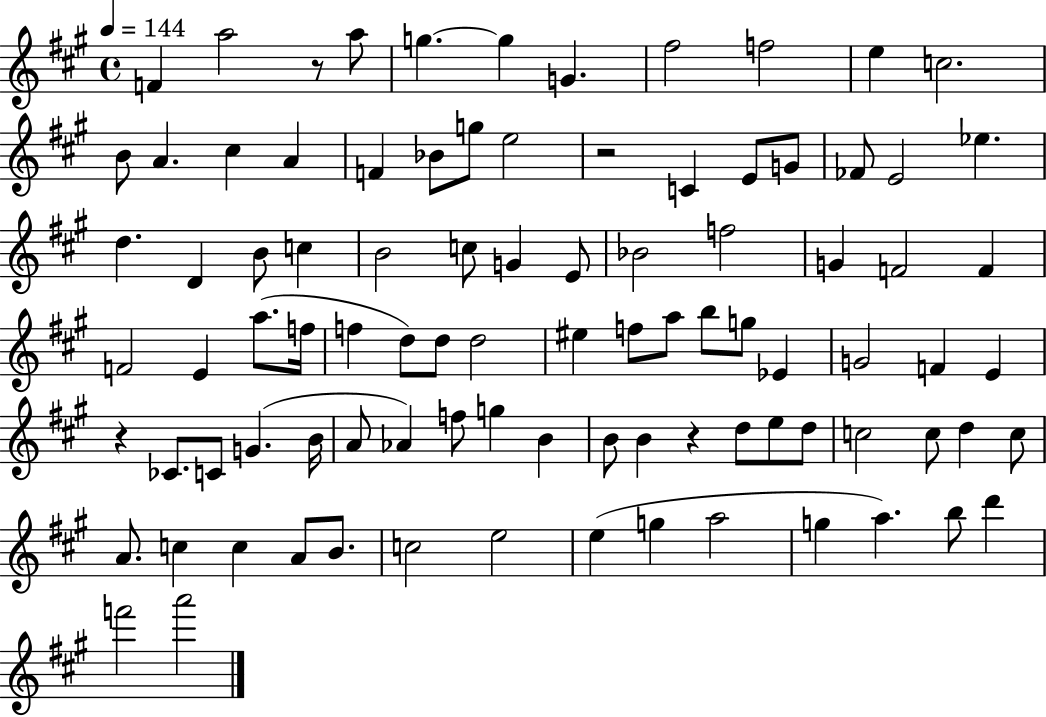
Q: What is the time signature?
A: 4/4